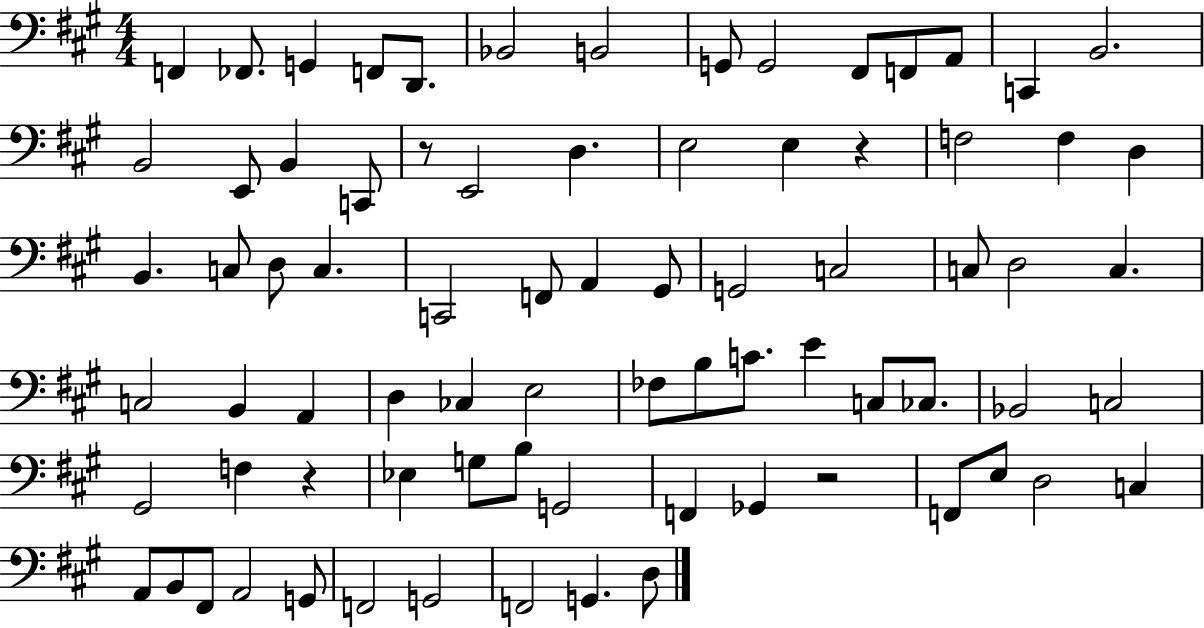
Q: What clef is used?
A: bass